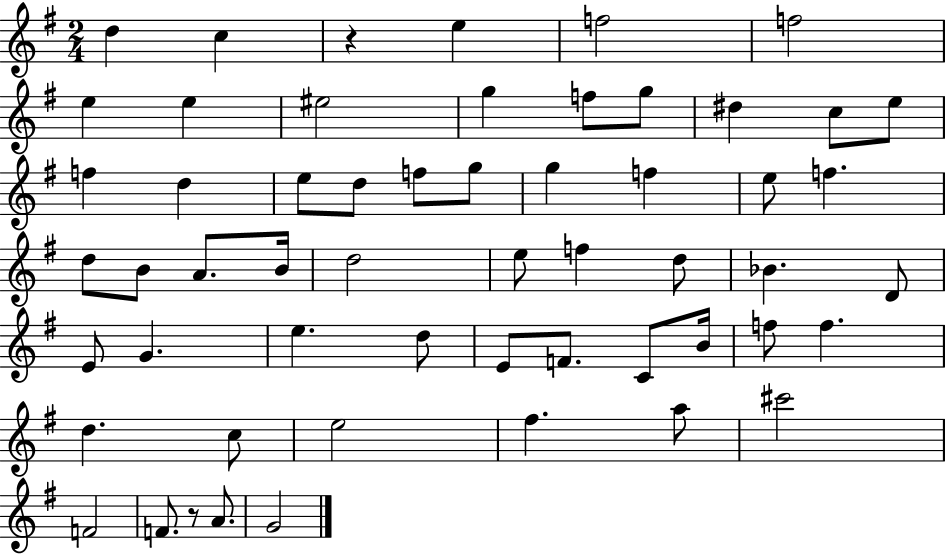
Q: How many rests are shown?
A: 2